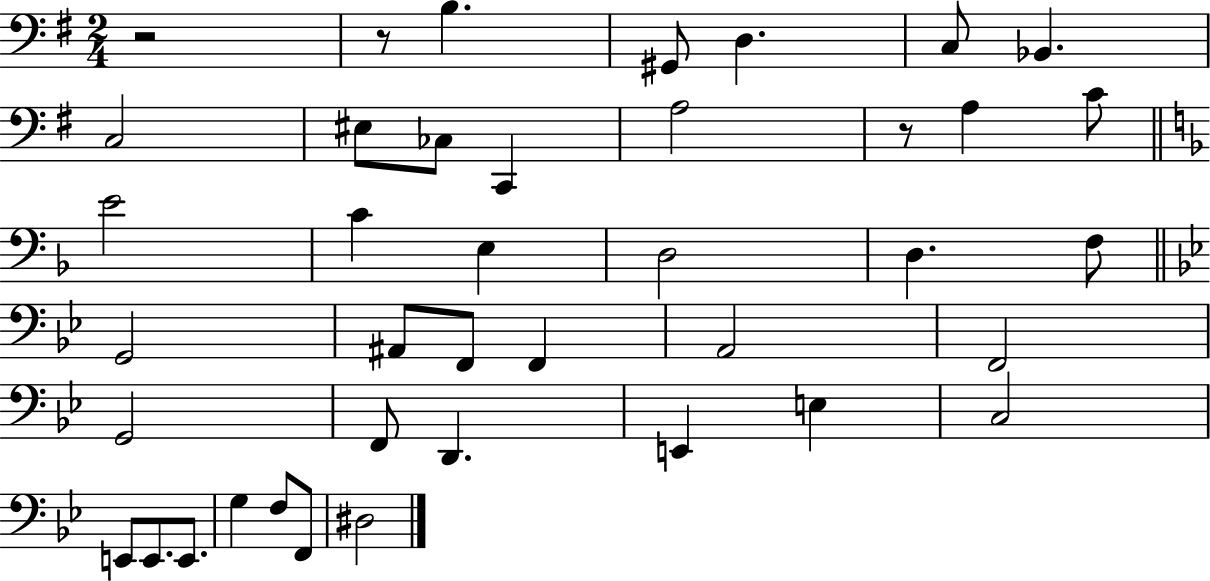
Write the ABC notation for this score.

X:1
T:
M:2/4
L:1/8
K:G clef=bass
z4 | z B,3 | ^G,, D,3 | C, _B,,3 |
C,4 | ^E, _C, =C,,2 | A,4 | z A,2 C ||
K:F clef=bass
E4 | C2 E,2 | D,4 | D,3 F, ||
K:Gm clef=bass
G,,4 | ^A,, F,, F,,2 | A,,4 | F,,4 |
G,,4 | F,, D,,3 | =E,,2 =E,2 | C,4 |
=E,, =E,,3/2 =E,,3/2 | G,2 F, F,, | ^D,4 |]